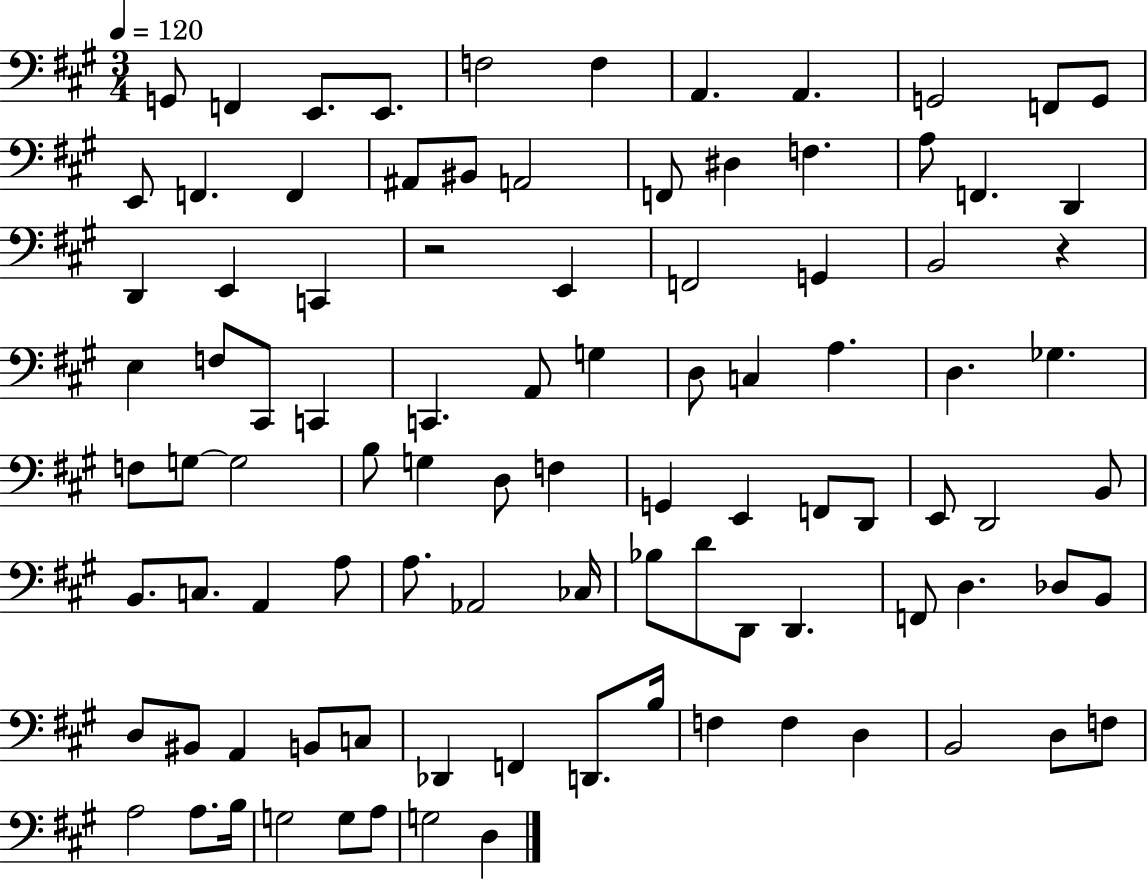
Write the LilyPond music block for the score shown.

{
  \clef bass
  \numericTimeSignature
  \time 3/4
  \key a \major
  \tempo 4 = 120
  g,8 f,4 e,8. e,8. | f2 f4 | a,4. a,4. | g,2 f,8 g,8 | \break e,8 f,4. f,4 | ais,8 bis,8 a,2 | f,8 dis4 f4. | a8 f,4. d,4 | \break d,4 e,4 c,4 | r2 e,4 | f,2 g,4 | b,2 r4 | \break e4 f8 cis,8 c,4 | c,4. a,8 g4 | d8 c4 a4. | d4. ges4. | \break f8 g8~ g2 | b8 g4 d8 f4 | g,4 e,4 f,8 d,8 | e,8 d,2 b,8 | \break b,8. c8. a,4 a8 | a8. aes,2 ces16 | bes8 d'8 d,8 d,4. | f,8 d4. des8 b,8 | \break d8 bis,8 a,4 b,8 c8 | des,4 f,4 d,8. b16 | f4 f4 d4 | b,2 d8 f8 | \break a2 a8. b16 | g2 g8 a8 | g2 d4 | \bar "|."
}